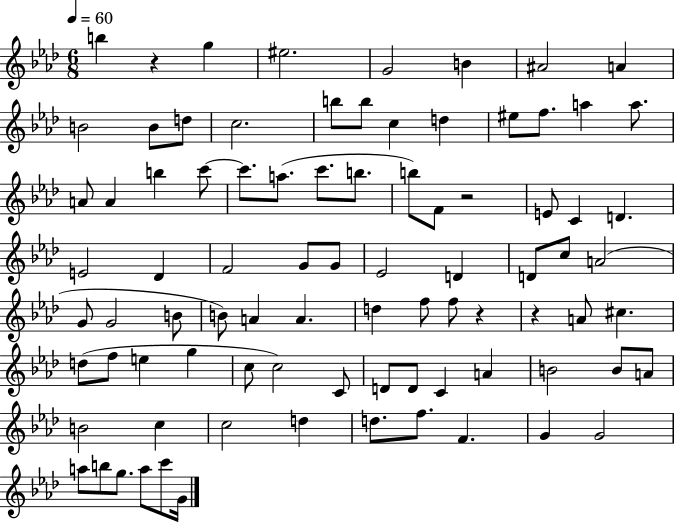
{
  \clef treble
  \numericTimeSignature
  \time 6/8
  \key aes \major
  \tempo 4 = 60
  b''4 r4 g''4 | eis''2. | g'2 b'4 | ais'2 a'4 | \break b'2 b'8 d''8 | c''2. | b''8 b''8 c''4 d''4 | eis''8 f''8. a''4 a''8. | \break a'8 a'4 b''4 c'''8~ | c'''8. a''8.( c'''8. b''8. | b''8) f'8 r2 | e'8 c'4 d'4. | \break e'2 des'4 | f'2 g'8 g'8 | ees'2 d'4 | d'8 c''8 a'2( | \break g'8 g'2 b'8 | b'8) a'4 a'4. | d''4 f''8 f''8 r4 | r4 a'8 cis''4. | \break d''8( f''8 e''4 g''4 | c''8 c''2) c'8 | d'8 d'8 c'4 a'4 | b'2 b'8 a'8 | \break b'2 c''4 | c''2 d''4 | d''8. f''8. f'4. | g'4 g'2 | \break a''8 b''8 g''8. a''8 c'''8 g'16 | \bar "|."
}